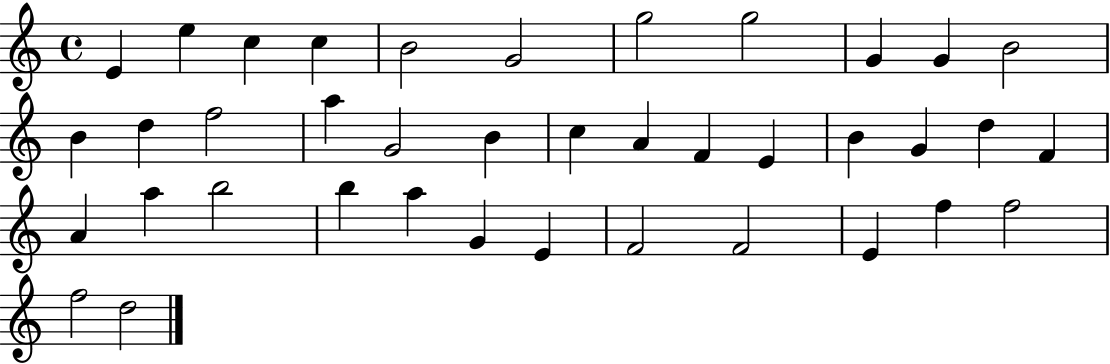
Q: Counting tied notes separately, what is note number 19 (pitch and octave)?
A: A4